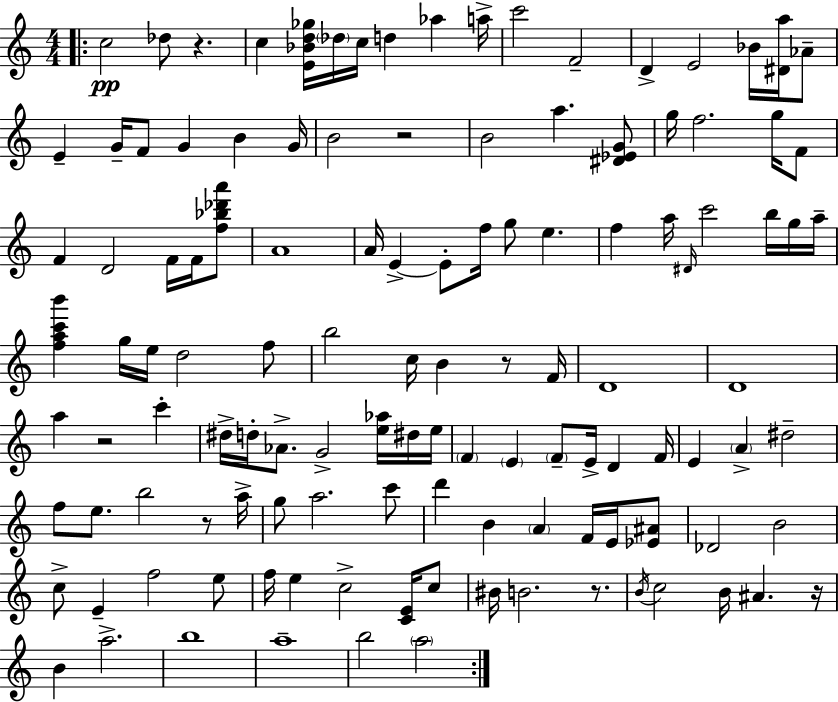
C5/h Db5/e R/q. C5/q [E4,Bb4,D5,Gb5]/s Db5/s C5/s D5/q Ab5/q A5/s C6/h F4/h D4/q E4/h Bb4/s [D#4,A5]/s Ab4/e E4/q G4/s F4/e G4/q B4/q G4/s B4/h R/h B4/h A5/q. [D#4,Eb4,G4]/e G5/s F5/h. G5/s F4/e F4/q D4/h F4/s F4/s [F5,Bb5,Db6,A6]/e A4/w A4/s E4/q E4/e F5/s G5/e E5/q. F5/q A5/s {D#4/s} C6/h B5/s G5/s A5/s [F5,A5,C6,B6]/q G5/s E5/s D5/h F5/e B5/h C5/s B4/q R/e F4/s D4/w D4/w A5/q R/h C6/q D#5/s D5/s Ab4/e. G4/h [E5,Ab5]/s D#5/s E5/s F4/q E4/q F4/e E4/s D4/q F4/s E4/q A4/q D#5/h F5/e E5/e. B5/h R/e A5/s G5/e A5/h. C6/e D6/q B4/q A4/q F4/s E4/s [Eb4,A#4]/e Db4/h B4/h C5/e E4/q F5/h E5/e F5/s E5/q C5/h [C4,E4]/s C5/e B#4/s B4/h. R/e. {B4/s} C5/h B4/s A#4/q. R/s B4/q A5/h. B5/w A5/w B5/h A5/h